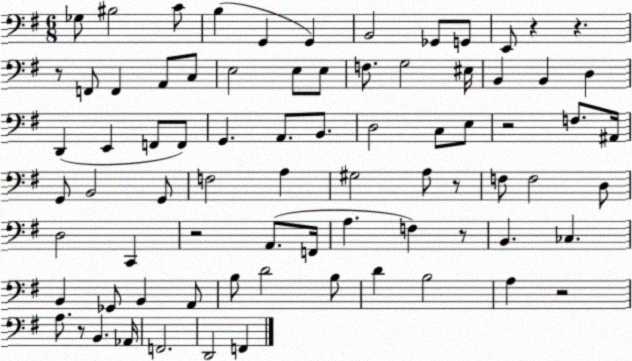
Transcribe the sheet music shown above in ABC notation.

X:1
T:
M:6/8
L:1/8
K:G clef=bass
_G, ^B,4 C | (B,2 G,,2 G,,2) | B,,4 _G,, =G,, | E,, z2 z3 |
z =F,, =F,,2 A,, C, | E,4 E, E, | =F,3/2 G,4 ^E,/2 | B,,2 B,,2 D,2 |
(D,,2 E,,2 =F,, =F,,) | G,,3 A,,3/2 B,,3/2 | D,4 C, E, | z4 =F,3/2 ^A,,/2 |
G,, B,,4 G,, | =F,4 A,2 | ^G,4 A, z | =F, =F,4 D, |
D,4 C,,2 | z4 (A,,3/2 =F,,/2 | A,3 =F,2) z | B,,3 _C,3 |
B,,2 _G,, B,,2 A,, | B, D4 B, | D2 B,4 | A,2 z4 |
A,3/2 z B,,3 _A,,/2 | =F,,6 | D,,4 =F,,2 |]